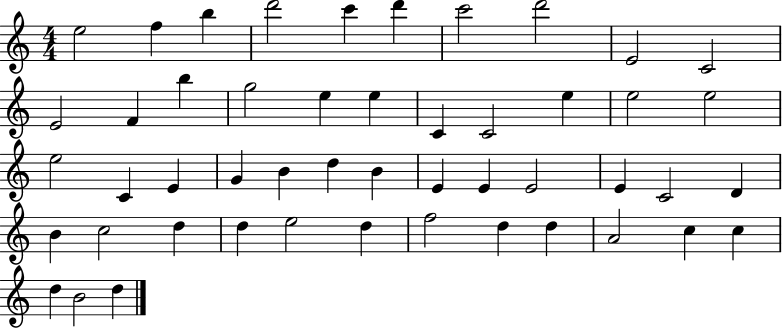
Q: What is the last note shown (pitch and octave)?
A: D5